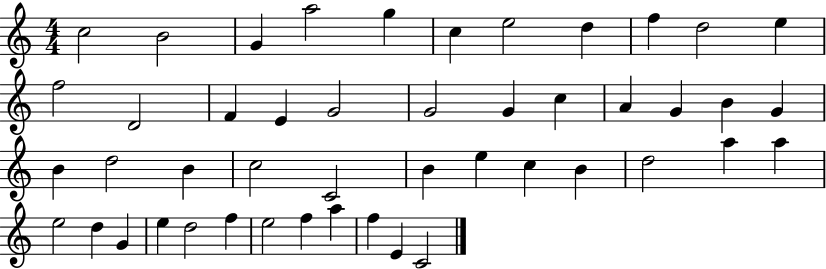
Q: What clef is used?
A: treble